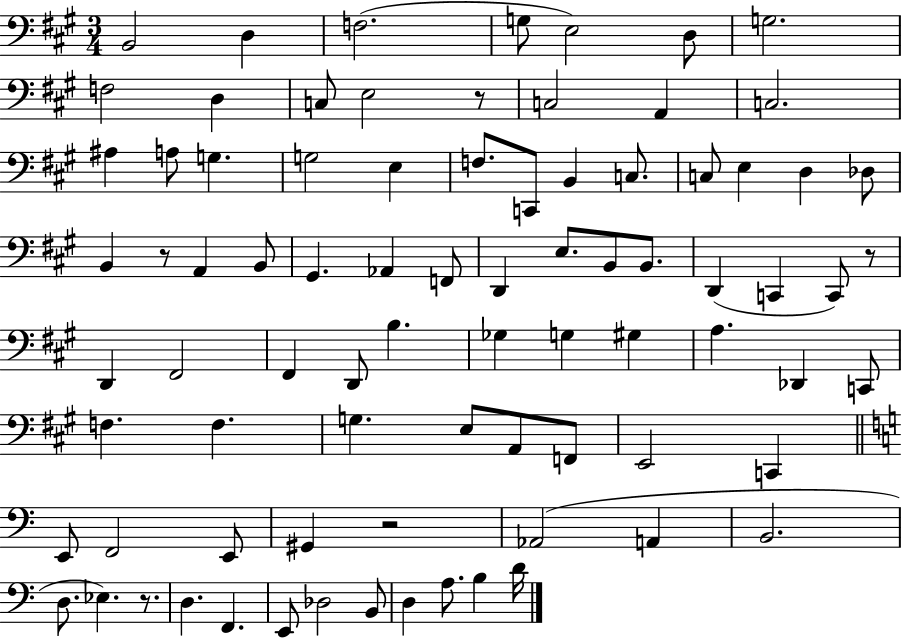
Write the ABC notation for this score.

X:1
T:
M:3/4
L:1/8
K:A clef=bass
B,,4 D,2 | (=F,6 | =G, E,4) D, | =G,6 |
=F,4 D,2 | =C, E,4 z | =C,4 A,,2 | =C,6 |
^A,2 =A, =G,3 | =G,4 E,2 | =F,3/2 =C,, B,,2 =C,3/2 | =C, E,2 D,2 _D, |
B,,2 z A,,2 B,, | G,,3 _A,,2 =F,, | D,,2 E,3/2 B,, B,,3/2 | (D,,2 =C,,2 =C,,) z |
D,,2 F,,4 | F,,2 D,, B,3 | _G,2 =G,2 ^G,2 | A,3 _D,,2 =C,, |
=F,3 =F,3 | =G,3 E, A,, =F,, | E,,4 =C,,2 ||
K:Am clef=bass
E,, F,,4 E,, | ^G,,2 z4 | (_A,,4 =A,,2 | B,,6 |
D,3/2 _E,3) z3/2 | D,3 F,,3 | E,, _D,4 B,, | D,2 A,3/2 B,2 D/2 |]